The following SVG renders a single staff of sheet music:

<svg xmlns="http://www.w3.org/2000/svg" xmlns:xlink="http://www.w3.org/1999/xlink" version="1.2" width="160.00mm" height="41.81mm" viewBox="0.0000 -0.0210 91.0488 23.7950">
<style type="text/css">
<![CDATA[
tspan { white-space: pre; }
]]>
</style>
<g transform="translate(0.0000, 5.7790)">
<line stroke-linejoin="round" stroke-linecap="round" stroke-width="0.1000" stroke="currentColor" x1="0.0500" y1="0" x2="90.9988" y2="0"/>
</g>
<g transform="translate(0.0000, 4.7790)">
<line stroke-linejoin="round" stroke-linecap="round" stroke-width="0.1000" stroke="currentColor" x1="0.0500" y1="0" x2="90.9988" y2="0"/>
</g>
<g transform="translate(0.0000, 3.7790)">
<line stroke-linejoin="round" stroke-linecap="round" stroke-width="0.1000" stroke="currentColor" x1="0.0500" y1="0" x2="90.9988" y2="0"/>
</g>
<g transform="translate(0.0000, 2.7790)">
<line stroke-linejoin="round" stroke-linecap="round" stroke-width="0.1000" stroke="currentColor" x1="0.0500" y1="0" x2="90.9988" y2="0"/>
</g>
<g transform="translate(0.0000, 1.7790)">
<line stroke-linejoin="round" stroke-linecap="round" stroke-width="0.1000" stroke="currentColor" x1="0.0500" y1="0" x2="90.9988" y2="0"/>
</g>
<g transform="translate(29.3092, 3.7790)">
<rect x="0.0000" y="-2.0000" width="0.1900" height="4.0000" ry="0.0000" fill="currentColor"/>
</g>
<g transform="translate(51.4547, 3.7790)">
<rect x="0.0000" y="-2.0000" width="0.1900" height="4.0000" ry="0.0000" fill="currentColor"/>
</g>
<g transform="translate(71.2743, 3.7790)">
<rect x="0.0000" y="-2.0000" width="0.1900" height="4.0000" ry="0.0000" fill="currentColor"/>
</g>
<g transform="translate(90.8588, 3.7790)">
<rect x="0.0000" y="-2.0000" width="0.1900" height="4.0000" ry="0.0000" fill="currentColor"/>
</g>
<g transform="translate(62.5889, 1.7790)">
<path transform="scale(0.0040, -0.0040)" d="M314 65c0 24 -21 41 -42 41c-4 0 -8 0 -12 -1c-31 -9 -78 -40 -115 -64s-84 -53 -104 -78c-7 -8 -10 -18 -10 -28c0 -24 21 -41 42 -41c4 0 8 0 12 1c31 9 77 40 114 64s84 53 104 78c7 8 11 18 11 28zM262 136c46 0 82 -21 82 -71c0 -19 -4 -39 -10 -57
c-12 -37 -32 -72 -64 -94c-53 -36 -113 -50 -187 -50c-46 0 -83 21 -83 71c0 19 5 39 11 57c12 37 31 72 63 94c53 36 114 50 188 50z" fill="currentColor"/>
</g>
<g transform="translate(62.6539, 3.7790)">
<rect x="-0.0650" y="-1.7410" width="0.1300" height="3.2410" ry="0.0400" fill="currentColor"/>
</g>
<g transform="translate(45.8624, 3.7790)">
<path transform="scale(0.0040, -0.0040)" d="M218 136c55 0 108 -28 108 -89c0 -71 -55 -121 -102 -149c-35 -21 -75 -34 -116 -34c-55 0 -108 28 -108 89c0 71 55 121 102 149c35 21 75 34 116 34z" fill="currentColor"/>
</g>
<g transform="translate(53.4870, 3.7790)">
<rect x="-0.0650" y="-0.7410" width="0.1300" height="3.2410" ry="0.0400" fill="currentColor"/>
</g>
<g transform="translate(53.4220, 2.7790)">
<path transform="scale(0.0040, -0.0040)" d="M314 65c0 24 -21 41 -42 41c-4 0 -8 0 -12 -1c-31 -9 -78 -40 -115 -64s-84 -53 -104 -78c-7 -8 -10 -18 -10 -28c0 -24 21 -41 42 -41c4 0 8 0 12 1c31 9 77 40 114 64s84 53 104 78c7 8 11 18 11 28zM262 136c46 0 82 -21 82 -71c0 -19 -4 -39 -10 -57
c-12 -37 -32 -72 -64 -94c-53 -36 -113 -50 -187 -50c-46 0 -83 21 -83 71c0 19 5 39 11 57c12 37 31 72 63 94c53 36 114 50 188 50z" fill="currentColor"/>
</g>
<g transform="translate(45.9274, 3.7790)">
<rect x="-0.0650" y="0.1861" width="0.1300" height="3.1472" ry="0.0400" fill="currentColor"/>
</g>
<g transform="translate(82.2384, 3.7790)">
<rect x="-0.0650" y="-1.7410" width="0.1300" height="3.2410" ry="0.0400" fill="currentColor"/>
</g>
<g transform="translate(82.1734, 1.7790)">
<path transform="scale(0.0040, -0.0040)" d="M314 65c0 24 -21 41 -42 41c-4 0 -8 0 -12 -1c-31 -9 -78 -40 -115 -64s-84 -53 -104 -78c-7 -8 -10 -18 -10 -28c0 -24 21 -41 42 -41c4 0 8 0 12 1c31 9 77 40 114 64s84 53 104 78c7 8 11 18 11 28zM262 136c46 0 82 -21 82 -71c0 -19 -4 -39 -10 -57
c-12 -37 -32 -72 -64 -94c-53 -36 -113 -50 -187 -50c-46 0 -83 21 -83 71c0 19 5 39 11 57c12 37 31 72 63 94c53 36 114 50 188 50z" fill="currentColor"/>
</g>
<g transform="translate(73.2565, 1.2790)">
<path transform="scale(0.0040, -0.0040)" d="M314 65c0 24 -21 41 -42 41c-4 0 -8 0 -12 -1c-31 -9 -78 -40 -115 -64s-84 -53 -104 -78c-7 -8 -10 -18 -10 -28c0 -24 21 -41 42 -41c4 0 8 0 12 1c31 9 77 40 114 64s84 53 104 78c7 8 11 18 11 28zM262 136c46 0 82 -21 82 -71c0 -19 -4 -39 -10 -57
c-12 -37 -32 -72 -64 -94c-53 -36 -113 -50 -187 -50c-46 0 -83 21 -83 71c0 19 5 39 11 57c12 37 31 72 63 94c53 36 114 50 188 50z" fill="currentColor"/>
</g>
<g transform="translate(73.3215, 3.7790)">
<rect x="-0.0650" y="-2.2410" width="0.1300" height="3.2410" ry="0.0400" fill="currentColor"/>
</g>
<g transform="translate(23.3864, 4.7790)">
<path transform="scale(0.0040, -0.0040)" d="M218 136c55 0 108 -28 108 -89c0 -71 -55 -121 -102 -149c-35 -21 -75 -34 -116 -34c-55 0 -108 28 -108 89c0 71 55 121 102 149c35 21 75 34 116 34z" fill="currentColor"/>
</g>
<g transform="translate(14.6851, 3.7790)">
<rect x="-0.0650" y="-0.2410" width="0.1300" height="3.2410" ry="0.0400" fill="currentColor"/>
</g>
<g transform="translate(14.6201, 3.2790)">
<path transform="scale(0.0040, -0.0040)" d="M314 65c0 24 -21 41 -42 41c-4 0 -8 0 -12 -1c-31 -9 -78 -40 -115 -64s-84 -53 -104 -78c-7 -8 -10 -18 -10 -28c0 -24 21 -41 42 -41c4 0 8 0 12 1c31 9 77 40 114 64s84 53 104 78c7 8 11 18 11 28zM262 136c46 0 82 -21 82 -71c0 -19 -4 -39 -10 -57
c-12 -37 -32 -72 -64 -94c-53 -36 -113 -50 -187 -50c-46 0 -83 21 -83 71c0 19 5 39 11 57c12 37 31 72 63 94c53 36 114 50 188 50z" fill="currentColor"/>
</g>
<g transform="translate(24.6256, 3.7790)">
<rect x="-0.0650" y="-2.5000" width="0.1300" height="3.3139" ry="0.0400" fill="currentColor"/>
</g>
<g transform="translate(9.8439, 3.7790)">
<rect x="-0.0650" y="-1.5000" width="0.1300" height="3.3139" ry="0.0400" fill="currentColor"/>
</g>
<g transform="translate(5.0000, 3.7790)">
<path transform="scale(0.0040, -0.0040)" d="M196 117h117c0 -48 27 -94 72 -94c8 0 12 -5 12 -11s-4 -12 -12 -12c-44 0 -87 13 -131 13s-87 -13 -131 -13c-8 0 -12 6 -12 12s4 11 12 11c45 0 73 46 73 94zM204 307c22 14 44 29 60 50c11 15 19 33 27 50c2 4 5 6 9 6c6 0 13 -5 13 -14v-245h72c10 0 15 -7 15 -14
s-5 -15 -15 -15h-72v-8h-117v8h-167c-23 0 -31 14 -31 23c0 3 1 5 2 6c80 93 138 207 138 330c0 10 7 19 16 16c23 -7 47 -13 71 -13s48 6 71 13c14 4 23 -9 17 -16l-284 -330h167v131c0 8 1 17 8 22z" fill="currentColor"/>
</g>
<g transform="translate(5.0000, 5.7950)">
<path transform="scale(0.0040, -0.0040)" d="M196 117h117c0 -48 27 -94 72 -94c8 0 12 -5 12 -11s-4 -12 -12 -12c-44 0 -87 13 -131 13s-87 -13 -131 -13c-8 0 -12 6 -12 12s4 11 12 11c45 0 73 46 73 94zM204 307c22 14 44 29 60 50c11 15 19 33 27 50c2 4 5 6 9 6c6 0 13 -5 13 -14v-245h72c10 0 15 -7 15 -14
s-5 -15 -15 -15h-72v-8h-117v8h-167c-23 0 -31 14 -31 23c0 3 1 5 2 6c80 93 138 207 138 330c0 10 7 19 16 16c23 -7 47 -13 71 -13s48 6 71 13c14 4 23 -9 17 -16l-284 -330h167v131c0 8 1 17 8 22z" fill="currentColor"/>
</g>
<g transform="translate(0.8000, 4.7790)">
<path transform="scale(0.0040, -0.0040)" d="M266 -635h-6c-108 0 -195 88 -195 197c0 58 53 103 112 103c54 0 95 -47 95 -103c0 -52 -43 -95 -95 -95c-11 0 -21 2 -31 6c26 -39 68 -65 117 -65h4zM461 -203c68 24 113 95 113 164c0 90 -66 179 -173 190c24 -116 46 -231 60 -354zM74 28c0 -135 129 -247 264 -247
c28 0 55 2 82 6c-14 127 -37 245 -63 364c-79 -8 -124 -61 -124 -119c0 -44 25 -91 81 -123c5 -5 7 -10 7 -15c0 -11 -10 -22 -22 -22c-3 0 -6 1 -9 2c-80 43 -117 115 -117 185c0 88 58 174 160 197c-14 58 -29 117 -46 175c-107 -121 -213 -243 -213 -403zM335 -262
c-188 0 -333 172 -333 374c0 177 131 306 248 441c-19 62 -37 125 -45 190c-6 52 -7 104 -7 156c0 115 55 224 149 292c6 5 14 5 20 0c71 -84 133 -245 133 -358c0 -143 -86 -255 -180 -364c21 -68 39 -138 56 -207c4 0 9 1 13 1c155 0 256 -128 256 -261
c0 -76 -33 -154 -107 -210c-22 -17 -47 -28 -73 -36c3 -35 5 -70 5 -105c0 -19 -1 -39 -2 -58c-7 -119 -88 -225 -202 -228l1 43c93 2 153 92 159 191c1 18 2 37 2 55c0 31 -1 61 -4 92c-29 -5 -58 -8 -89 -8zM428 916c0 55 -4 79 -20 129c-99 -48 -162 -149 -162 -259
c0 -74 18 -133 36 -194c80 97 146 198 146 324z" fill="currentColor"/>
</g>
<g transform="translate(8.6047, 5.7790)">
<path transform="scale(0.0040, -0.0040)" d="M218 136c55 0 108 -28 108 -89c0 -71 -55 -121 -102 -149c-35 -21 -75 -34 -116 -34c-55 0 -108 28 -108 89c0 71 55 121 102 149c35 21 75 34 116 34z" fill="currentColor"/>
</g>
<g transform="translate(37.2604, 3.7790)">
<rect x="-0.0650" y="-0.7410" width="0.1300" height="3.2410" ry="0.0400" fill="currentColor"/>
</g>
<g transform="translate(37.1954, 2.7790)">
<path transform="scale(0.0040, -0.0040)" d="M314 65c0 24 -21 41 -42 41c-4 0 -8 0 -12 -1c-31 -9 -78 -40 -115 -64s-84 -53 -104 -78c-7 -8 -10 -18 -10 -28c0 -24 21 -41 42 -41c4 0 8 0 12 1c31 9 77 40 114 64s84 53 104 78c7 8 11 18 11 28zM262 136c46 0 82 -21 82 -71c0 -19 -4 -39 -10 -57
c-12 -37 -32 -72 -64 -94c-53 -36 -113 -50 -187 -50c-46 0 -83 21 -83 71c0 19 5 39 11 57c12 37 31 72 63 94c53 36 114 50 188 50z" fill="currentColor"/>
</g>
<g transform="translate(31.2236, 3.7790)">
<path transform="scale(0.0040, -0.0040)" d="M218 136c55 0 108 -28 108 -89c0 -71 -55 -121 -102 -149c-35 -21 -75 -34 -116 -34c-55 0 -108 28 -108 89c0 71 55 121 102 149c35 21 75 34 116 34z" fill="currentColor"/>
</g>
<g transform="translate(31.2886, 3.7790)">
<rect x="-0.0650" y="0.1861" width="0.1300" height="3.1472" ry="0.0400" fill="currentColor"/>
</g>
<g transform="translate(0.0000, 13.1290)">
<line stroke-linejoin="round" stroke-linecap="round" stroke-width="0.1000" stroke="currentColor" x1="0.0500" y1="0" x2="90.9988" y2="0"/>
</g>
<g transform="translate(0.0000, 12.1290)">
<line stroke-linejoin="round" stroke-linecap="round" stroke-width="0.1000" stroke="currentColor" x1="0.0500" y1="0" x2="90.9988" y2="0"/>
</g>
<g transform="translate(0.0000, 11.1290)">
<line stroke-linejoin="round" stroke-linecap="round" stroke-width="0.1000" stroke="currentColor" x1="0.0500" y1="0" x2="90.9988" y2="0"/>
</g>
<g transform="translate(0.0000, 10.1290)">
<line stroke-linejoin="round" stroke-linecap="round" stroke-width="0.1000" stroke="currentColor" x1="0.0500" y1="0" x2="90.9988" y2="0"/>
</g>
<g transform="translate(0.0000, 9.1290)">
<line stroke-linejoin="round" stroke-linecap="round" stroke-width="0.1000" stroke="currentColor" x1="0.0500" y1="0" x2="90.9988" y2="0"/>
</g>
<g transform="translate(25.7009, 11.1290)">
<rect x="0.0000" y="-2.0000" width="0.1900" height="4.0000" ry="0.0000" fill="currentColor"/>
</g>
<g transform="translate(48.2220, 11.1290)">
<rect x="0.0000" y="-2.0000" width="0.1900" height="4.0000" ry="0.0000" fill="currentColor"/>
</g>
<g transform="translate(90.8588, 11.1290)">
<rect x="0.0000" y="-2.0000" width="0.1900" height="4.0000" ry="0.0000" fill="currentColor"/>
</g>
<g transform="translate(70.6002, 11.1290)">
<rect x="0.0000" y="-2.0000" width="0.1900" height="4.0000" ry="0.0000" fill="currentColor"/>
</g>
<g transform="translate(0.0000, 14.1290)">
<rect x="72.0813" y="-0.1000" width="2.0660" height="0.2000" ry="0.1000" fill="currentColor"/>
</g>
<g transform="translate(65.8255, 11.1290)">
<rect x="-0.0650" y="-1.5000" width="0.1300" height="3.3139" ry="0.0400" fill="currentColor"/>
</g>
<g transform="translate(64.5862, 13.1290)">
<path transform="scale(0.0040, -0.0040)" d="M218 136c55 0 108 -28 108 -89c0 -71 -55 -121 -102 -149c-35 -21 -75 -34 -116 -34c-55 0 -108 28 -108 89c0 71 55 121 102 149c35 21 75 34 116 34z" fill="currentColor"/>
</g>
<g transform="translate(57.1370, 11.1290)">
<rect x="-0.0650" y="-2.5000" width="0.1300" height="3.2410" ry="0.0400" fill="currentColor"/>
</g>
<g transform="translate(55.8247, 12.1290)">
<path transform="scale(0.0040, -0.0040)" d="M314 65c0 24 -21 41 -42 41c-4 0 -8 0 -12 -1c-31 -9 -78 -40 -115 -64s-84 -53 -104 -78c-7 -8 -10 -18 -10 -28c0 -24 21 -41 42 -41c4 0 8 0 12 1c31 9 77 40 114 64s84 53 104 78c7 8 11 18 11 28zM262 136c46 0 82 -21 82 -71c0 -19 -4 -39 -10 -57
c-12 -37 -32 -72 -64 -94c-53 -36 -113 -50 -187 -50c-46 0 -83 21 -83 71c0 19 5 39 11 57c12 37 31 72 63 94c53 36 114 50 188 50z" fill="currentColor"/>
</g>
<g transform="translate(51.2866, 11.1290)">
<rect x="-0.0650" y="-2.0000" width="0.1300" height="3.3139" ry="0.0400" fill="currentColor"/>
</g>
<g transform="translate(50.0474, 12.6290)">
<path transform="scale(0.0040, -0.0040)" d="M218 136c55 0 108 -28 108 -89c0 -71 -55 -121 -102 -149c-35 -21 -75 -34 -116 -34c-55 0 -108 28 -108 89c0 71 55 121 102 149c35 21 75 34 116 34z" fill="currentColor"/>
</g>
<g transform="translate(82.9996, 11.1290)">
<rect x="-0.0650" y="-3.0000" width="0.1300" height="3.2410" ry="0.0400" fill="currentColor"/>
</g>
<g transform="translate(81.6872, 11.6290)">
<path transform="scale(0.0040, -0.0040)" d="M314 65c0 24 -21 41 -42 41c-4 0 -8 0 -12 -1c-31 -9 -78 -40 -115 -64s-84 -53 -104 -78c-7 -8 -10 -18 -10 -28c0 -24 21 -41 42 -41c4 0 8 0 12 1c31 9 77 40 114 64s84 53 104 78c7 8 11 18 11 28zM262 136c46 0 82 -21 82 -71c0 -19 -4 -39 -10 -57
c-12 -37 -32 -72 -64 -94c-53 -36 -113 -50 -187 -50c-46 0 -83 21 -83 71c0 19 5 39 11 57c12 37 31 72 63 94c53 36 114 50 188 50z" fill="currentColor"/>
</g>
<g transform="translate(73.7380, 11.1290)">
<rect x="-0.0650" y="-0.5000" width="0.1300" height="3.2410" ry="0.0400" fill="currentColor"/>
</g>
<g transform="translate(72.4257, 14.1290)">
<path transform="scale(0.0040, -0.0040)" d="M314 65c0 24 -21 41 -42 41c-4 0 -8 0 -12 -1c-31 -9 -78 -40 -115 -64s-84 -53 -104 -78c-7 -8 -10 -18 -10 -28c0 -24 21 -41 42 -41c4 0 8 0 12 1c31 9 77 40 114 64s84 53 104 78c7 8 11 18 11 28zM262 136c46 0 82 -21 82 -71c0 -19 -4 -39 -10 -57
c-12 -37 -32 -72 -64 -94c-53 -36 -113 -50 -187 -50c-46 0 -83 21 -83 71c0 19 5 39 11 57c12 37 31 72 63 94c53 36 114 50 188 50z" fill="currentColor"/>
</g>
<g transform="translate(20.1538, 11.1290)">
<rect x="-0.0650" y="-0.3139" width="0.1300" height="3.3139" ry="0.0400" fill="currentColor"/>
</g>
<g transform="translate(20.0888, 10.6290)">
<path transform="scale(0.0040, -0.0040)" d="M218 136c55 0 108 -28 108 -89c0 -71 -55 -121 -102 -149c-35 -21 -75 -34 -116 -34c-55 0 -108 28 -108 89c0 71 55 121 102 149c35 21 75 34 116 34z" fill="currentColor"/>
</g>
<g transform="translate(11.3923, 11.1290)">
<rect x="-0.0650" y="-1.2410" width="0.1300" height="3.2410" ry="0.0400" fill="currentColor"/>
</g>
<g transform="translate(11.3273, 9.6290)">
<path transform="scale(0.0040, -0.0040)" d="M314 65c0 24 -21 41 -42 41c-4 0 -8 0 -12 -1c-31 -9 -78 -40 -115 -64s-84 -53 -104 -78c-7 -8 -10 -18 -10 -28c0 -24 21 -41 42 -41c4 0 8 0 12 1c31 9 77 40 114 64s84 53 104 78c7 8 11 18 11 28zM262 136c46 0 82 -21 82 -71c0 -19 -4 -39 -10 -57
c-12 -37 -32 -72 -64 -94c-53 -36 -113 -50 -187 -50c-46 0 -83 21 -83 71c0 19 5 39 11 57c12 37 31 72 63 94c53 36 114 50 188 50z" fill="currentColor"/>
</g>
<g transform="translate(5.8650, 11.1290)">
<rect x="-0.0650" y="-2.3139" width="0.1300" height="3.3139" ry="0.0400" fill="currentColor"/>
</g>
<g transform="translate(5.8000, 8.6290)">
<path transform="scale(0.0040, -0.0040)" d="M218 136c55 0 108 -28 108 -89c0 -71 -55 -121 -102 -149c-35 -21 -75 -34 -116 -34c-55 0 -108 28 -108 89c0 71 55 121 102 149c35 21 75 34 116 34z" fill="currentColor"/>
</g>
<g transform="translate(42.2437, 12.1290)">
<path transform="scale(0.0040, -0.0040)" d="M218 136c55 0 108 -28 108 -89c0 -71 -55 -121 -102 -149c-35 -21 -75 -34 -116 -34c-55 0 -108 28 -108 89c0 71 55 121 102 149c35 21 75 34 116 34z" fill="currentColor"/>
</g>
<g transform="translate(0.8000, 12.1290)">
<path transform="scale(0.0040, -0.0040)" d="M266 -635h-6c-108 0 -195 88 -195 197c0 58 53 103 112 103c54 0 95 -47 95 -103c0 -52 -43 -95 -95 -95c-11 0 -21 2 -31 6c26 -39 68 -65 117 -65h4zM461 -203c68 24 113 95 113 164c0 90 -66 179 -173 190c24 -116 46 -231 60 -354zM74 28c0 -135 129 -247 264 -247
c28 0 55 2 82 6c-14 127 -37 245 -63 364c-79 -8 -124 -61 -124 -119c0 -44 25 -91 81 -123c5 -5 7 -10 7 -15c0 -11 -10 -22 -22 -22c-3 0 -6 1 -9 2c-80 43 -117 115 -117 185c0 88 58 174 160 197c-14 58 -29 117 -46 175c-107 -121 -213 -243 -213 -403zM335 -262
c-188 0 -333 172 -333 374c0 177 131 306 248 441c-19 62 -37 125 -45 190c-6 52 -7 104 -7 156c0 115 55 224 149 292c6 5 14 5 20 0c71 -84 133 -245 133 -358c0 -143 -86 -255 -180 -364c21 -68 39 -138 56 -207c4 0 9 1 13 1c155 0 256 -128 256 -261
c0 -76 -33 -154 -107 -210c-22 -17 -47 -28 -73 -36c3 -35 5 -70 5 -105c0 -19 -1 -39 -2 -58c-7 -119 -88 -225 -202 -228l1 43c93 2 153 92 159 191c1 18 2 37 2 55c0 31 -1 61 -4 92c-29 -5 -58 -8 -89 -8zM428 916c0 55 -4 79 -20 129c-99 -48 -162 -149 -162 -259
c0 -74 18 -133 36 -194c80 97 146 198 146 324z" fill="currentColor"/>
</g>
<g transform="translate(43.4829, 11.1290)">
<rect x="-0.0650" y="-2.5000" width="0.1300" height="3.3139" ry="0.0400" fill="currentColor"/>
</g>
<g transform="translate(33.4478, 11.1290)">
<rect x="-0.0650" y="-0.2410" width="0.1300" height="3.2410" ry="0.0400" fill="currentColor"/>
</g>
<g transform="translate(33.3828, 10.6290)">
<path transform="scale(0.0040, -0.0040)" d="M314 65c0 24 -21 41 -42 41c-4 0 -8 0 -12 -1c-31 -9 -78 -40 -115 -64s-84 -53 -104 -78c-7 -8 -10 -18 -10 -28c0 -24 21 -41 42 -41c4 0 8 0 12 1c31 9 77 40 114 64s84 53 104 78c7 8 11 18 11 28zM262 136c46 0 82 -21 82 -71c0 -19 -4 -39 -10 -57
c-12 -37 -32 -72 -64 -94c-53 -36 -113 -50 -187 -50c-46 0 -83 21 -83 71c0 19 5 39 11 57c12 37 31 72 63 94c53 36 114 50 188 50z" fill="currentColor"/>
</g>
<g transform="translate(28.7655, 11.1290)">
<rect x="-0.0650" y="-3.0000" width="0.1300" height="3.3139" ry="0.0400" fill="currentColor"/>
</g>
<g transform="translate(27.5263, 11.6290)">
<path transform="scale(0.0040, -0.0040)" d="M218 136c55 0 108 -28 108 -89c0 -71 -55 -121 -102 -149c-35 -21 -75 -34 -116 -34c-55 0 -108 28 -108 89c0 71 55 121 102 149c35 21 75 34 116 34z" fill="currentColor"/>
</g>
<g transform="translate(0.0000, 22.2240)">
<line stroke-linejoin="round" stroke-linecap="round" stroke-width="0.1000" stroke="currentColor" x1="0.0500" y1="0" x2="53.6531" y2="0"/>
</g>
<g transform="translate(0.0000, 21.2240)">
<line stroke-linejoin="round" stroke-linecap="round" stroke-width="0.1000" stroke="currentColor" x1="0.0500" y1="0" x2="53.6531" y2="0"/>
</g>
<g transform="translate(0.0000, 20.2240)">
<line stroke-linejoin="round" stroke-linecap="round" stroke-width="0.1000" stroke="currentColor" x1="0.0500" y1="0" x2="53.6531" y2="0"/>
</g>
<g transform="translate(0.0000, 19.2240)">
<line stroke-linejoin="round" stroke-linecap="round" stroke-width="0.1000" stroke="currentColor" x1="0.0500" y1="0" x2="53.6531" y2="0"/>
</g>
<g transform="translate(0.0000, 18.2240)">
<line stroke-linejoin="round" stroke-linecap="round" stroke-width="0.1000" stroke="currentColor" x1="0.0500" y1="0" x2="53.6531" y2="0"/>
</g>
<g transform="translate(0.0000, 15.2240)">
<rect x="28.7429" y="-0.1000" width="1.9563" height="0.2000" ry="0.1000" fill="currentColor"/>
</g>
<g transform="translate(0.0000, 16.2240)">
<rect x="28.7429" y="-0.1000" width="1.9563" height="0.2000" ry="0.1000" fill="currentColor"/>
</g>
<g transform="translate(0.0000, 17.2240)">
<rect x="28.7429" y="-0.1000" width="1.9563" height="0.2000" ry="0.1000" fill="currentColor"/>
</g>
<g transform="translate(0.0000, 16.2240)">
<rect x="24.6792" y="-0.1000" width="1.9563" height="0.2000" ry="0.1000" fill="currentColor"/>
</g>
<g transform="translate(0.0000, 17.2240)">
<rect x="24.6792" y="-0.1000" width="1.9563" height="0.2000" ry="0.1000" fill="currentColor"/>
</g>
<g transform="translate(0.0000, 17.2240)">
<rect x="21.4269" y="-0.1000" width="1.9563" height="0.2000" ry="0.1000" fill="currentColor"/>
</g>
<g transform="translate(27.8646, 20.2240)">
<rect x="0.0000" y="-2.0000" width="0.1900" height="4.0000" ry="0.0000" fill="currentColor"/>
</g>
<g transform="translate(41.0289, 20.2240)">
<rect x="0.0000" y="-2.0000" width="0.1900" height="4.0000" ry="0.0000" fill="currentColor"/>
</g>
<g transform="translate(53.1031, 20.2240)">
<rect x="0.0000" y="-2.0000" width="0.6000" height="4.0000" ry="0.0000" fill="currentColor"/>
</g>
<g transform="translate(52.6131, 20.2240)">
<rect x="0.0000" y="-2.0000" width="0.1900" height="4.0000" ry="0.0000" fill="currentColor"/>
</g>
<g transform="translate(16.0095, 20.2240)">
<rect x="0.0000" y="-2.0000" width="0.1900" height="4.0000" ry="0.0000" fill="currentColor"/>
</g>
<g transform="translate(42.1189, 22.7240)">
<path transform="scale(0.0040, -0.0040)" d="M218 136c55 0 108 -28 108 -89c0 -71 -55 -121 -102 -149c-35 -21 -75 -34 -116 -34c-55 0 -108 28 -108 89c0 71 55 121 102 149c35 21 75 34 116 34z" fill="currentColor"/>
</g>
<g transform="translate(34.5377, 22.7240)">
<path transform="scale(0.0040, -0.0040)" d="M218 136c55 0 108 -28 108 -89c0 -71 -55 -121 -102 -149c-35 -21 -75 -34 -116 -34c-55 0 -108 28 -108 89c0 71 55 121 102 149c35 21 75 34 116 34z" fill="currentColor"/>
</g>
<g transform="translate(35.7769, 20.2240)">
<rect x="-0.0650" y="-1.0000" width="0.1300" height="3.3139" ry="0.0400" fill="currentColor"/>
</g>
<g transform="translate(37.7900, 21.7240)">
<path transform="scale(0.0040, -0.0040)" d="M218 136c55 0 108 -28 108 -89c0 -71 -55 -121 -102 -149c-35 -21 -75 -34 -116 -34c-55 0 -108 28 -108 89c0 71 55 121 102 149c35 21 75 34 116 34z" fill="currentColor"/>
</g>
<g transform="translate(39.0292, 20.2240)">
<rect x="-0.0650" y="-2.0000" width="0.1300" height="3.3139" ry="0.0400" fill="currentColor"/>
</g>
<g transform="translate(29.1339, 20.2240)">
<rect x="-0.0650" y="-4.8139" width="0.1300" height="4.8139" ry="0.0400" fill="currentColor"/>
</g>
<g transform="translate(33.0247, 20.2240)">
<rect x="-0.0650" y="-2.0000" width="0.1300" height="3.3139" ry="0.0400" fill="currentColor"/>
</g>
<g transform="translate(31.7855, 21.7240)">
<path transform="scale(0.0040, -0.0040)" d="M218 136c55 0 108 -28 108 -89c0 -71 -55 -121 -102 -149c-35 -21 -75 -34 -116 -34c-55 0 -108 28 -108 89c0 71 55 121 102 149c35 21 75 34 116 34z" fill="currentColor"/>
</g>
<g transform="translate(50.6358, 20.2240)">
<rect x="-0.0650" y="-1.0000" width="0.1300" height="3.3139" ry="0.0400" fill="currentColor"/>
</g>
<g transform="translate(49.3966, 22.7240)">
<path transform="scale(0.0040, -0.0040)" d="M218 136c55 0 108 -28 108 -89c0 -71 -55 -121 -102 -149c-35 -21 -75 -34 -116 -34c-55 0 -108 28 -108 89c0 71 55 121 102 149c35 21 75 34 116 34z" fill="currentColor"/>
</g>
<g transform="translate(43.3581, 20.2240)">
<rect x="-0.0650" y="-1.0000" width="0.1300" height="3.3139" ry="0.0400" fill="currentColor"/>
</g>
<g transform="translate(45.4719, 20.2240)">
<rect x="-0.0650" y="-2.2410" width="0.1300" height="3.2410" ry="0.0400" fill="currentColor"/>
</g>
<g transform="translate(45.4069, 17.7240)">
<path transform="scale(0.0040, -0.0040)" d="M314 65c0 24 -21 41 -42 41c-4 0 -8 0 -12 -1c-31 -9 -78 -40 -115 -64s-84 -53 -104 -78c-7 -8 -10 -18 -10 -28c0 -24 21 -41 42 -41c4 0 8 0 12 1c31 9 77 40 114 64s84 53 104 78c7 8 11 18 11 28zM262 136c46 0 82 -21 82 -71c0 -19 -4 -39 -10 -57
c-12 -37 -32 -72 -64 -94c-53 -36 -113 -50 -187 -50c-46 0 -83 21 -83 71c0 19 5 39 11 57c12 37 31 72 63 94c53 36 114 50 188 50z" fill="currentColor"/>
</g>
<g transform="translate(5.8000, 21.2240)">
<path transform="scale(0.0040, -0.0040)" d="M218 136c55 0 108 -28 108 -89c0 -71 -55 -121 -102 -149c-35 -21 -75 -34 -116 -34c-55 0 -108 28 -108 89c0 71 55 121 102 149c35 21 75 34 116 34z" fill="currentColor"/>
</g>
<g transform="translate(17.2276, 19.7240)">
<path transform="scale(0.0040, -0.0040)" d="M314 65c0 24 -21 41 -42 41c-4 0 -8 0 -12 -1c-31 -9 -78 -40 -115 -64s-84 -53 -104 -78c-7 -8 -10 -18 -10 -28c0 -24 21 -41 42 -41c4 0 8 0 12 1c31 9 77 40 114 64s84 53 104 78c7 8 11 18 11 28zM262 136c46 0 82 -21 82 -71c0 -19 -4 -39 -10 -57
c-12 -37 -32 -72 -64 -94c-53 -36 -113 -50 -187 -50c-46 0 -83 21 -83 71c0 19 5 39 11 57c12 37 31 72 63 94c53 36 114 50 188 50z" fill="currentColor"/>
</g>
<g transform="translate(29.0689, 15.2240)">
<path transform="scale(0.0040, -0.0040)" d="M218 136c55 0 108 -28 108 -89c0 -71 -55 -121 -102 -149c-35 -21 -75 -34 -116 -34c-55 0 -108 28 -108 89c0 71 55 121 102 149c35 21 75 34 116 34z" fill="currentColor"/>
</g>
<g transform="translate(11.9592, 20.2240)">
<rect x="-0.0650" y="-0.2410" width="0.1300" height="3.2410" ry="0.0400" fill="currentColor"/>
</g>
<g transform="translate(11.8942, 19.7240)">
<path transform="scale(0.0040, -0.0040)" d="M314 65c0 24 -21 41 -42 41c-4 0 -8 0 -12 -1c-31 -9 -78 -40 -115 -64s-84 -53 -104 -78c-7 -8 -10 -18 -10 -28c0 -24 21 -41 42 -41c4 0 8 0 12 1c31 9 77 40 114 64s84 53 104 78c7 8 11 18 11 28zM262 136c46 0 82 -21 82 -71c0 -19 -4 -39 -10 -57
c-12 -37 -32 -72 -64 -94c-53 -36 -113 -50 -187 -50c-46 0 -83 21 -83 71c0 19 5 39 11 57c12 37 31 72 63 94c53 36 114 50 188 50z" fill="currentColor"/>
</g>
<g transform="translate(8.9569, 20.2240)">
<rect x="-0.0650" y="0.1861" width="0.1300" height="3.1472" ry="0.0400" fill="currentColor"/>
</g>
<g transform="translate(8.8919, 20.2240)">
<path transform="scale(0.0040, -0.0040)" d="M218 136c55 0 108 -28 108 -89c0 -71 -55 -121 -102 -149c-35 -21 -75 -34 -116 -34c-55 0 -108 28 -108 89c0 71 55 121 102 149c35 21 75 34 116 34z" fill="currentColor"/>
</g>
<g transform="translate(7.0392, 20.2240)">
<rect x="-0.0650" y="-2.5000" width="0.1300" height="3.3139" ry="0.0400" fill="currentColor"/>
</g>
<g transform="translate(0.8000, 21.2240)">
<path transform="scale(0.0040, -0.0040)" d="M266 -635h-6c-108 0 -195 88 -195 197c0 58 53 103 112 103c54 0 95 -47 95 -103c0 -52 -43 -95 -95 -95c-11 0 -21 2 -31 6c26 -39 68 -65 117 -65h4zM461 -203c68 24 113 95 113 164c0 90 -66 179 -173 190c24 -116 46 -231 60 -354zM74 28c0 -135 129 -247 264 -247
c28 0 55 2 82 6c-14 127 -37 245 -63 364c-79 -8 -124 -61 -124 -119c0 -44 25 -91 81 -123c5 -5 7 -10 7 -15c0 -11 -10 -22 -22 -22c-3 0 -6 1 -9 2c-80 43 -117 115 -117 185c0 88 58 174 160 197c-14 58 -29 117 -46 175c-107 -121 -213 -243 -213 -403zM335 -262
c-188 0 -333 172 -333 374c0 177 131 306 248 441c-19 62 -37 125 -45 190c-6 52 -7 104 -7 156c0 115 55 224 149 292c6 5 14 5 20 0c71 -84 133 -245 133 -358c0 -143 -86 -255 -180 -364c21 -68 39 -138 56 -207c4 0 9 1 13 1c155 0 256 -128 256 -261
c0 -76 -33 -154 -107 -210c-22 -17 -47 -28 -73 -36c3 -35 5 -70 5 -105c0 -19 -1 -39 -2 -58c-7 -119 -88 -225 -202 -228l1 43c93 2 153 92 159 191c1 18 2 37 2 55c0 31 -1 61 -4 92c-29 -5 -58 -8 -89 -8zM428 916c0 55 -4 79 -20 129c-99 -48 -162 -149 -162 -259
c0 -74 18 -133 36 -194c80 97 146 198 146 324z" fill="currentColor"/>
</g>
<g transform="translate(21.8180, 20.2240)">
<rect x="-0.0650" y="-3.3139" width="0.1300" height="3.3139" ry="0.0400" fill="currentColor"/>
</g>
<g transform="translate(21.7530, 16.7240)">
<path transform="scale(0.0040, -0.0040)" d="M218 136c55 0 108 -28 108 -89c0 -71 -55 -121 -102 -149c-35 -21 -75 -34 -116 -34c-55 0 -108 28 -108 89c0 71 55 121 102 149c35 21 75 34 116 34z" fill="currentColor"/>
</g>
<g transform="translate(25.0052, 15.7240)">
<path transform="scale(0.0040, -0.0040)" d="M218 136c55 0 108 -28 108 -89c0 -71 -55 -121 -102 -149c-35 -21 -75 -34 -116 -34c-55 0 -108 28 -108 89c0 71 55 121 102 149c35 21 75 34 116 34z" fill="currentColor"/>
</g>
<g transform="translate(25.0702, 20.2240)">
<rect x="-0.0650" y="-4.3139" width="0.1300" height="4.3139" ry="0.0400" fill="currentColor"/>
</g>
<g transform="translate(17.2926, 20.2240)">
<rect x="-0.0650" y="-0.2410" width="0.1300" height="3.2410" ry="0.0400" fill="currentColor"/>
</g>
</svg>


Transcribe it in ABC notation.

X:1
T:
M:4/4
L:1/8
K:C
E2 c4 G2 | B2 d4 B2 | d4 f4 | g4 f4 |
g2 e4 c2 | A2 c4 G2 | F2 G4 E2 | C4 A4 |
G2 B2 c4 | c4 b2 d'2 | e'2 F2 D2 F2 | D2 g4 D2 |]